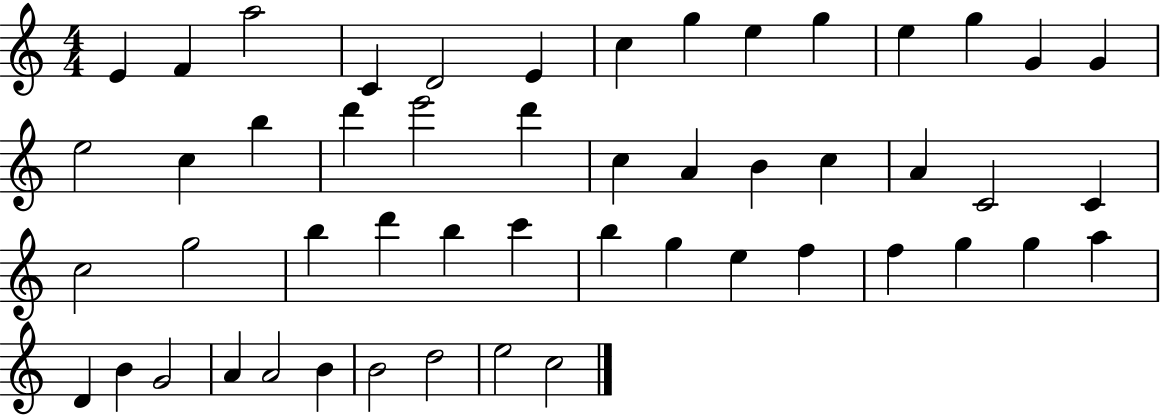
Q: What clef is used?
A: treble